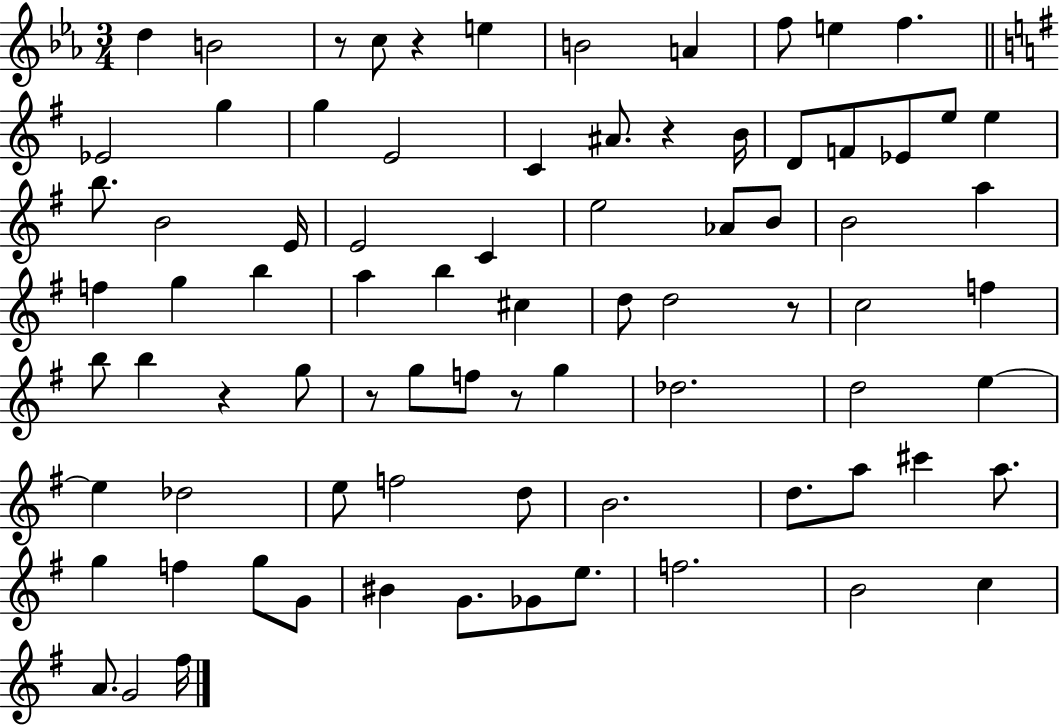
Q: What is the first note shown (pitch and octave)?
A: D5